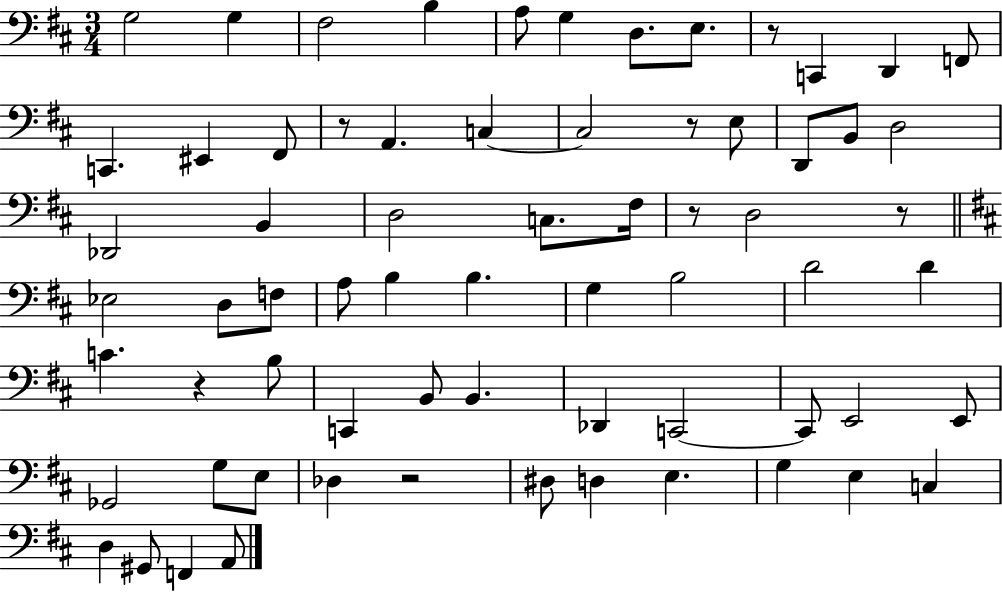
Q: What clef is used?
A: bass